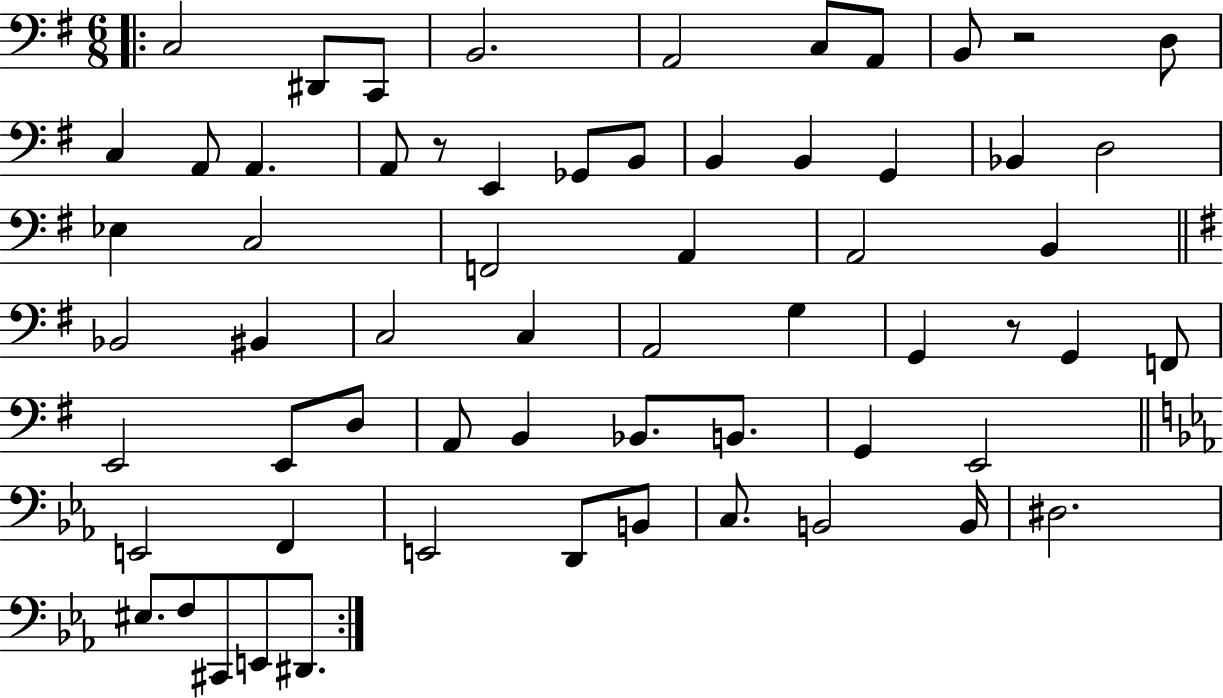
{
  \clef bass
  \numericTimeSignature
  \time 6/8
  \key g \major
  \repeat volta 2 { \bar ".|:" c2 dis,8 c,8 | b,2. | a,2 c8 a,8 | b,8 r2 d8 | \break c4 a,8 a,4. | a,8 r8 e,4 ges,8 b,8 | b,4 b,4 g,4 | bes,4 d2 | \break ees4 c2 | f,2 a,4 | a,2 b,4 | \bar "||" \break \key e \minor bes,2 bis,4 | c2 c4 | a,2 g4 | g,4 r8 g,4 f,8 | \break e,2 e,8 d8 | a,8 b,4 bes,8. b,8. | g,4 e,2 | \bar "||" \break \key ees \major e,2 f,4 | e,2 d,8 b,8 | c8. b,2 b,16 | dis2. | \break eis8. f8 cis,8 e,8 dis,8. | }
}